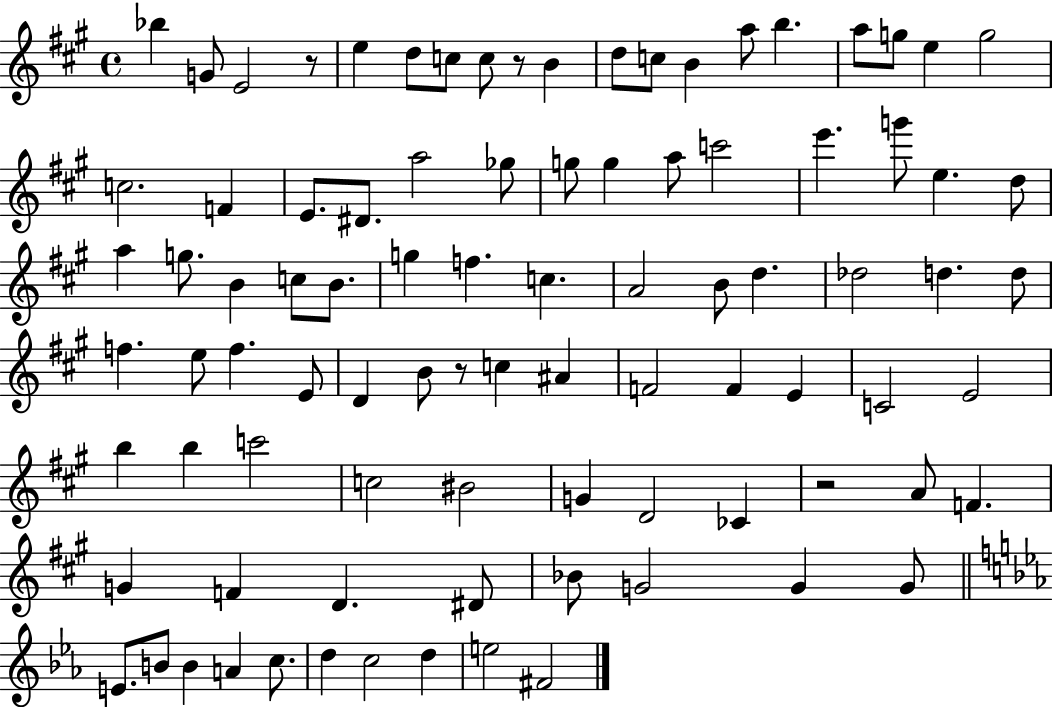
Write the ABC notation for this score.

X:1
T:
M:C
L:1/8
K:A
_b2 =G E4 z | e2 d =c =c z B2 | d =c B2 a b3 | a =g e2 =g4 |
=c6 =F2 | E3/2 ^D3/2 a4 _g | =g =g2 a =c'4 | e'3 =g' e3 d |
a2 =g3/2 B2 =c B3/2 | =g2 =f3 =c3 | A4 B d3 | _d4 =d3 =d |
=f3 e =f3 E | D2 B z =c2 ^A2 | =F4 =F2 E2 | =C4 E4 |
b2 b2 =c'4 | =c4 ^B4 | =G2 D4 _C2 | z4 A =F3 |
=G2 =F2 D3 ^D | _B =G4 =G2 =G ||
K:Eb
=E3/2 =B =B2 =A2 c3/2 | d2 c4 d2 | =e4 ^F4 |]